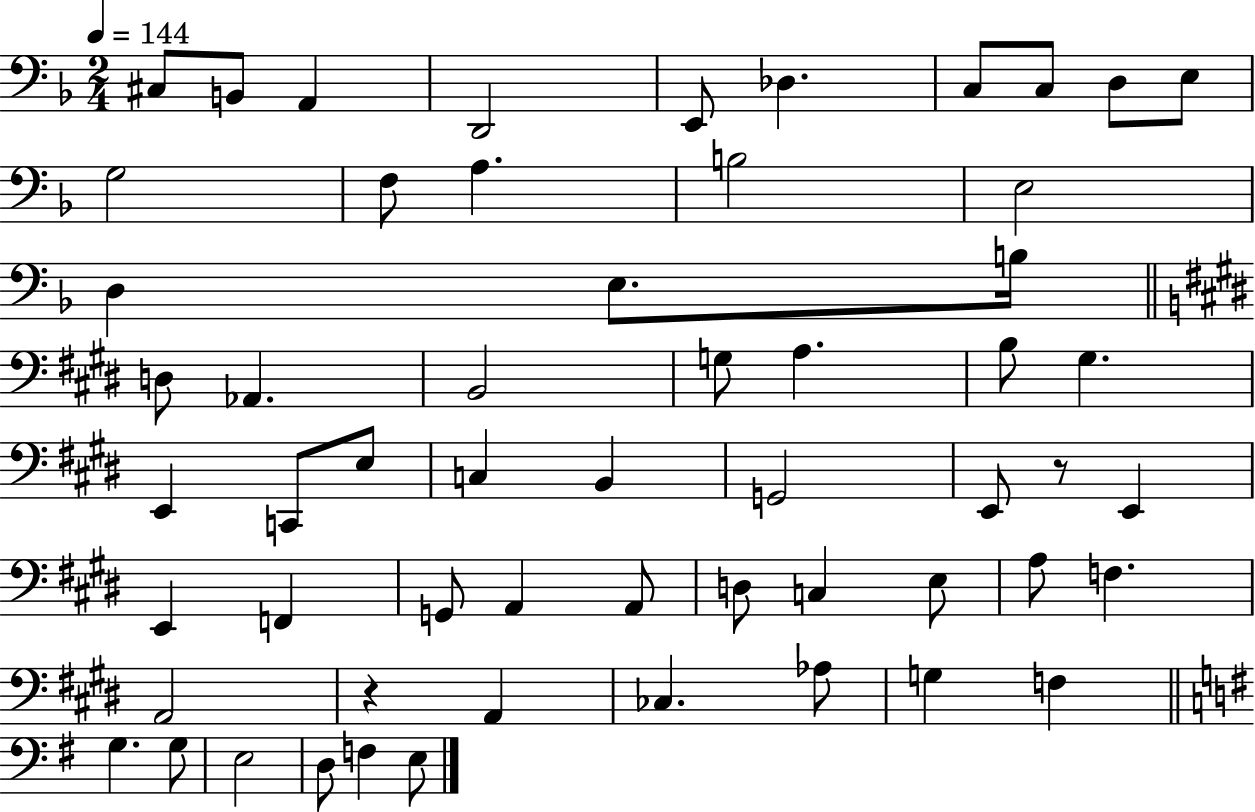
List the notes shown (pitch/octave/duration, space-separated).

C#3/e B2/e A2/q D2/h E2/e Db3/q. C3/e C3/e D3/e E3/e G3/h F3/e A3/q. B3/h E3/h D3/q E3/e. B3/s D3/e Ab2/q. B2/h G3/e A3/q. B3/e G#3/q. E2/q C2/e E3/e C3/q B2/q G2/h E2/e R/e E2/q E2/q F2/q G2/e A2/q A2/e D3/e C3/q E3/e A3/e F3/q. A2/h R/q A2/q Cb3/q. Ab3/e G3/q F3/q G3/q. G3/e E3/h D3/e F3/q E3/e